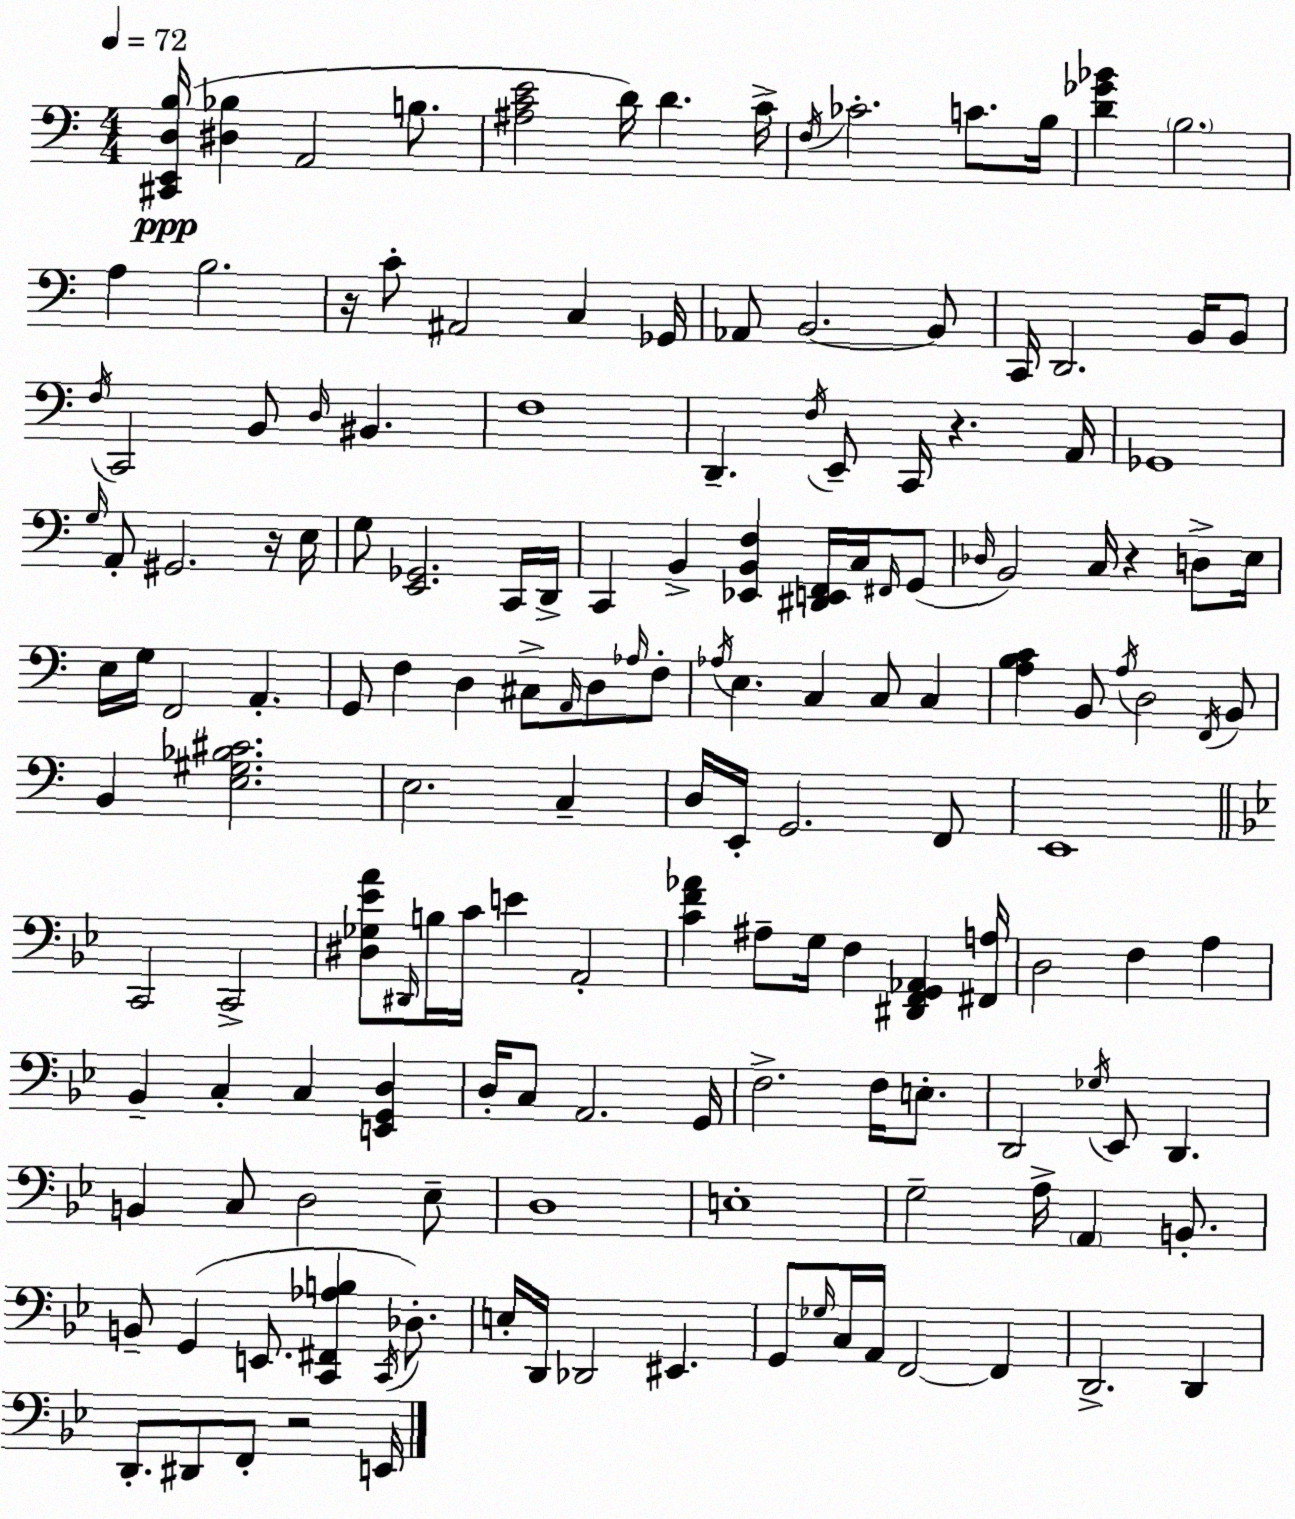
X:1
T:
M:4/4
L:1/8
Q:1/4=72
K:Am clef=bass
(!ppp![^C,,E,,D,B,]/2 [^D,_B,]2 A,,4 =B,3/2 | [^A,CE]4 D/2) D3 !accent!C/2 | {/F,/2} ._C6 =C3/2 B,/2 | [D_G_B]2 =B,6 |
A,2 B,6 | z/2 .C ^A,,4 C,2 _G,,/2 | _A,, B,,6- B,, | C,,/2 D,,6 B,,/2 B,, |
{/F,/2} C,,4 B,, {D,/2} ^B,,3 | F,8 | !tenuto!D,,3 {/F,/2} !tenuto!E,, C,,/2 z3 A,,/2 | _G,,8 |
{G,/2} .A,, ^G,,6 z/2 E,/2 | G, [E,,_G,,]6 C,,/2 !accent!D,,/2 | C,,2 !accent!B,,2 [_E,,B,,F,]2 [^D,,=E,,F,,]/2 C,/2 {^F,,/2} (G,, | {_D,/2} B,,4) C,/2 z2 !accent!=D, E,/2 |
E,/2 G,/2 F,,4 .A,,3 | G,, F,2 D,2 !accent!^C, {A,,/2} D, {_A,/2} .F, | {/_A,/2} E,3 C,2 C, C,2 | [A,B,C]2 B,, {/A,/2} D,4 {/F,,/2} B,, |
B,,2 [E,^G,_B,^C]6 | E,6 !tenuto!C,2 | D,/2 .E,,/2 G,,6 F,, | E,,8 ||
K:Gm clef=bass
C,,4 !accent!C,,4 | [^D,_G,EA] {^D,,/2} =B,/2 C/2 =E2 .A,,4 | [CF_A]2 !tenuto!^A, G,/2 F,2 [^D,,F,,G,,_A,,]2 [^F,,=A,]/2 | D,4 F,2 A,2 |
!tenuto!B,,2 .C,2 C,2 [=E,,G,,D,]2 | .D,/2 C, A,,6 G,,/2 | !accent!F,6 F,/2 .=E,3/2 | D,,4 {/_G,/2} E,, D,,3 |
=B,,2 C, D,4 !tenuto!E, | D,8 | .=E,8 | !tenuto!G,4 !accent!A,/2 A,,2 .=B,,3/2 |
!tenuto!=B,, (G,,2 =E,,3/2 [C,,^F,,_A,=B,]2 {/C,,/2} ._D,3/2) | .=E,/2 D,,/2 _D,,4 ^E,,3 | G,, {_G,/2} C,/2 A,,/2 F,,4- F,,2 | !accent!D,,6 D,,2 |
.D,,3/2 ^D,, .F,, z4 =E,,/2 |]